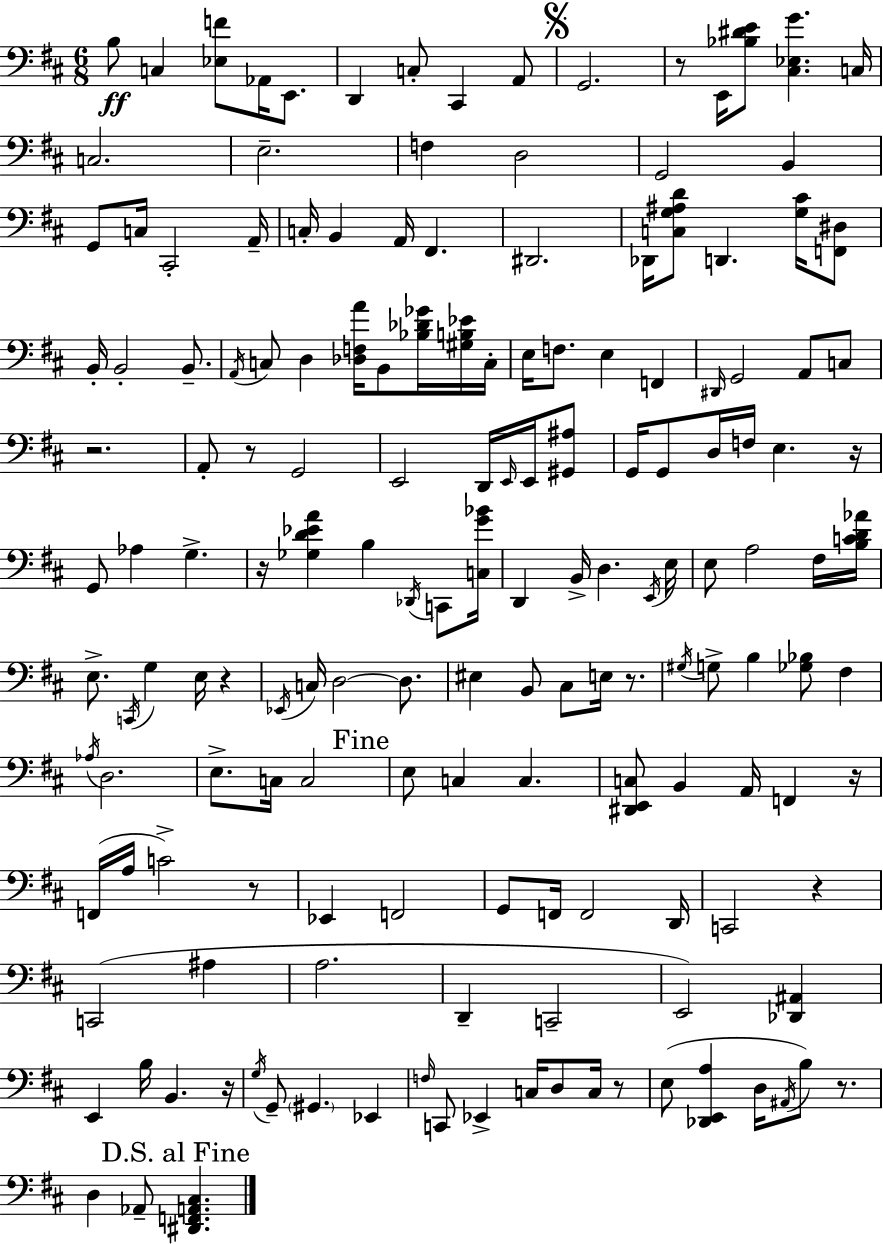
B3/e C3/q [Eb3,F4]/e Ab2/s E2/e. D2/q C3/e C#2/q A2/e G2/h. R/e E2/s [Bb3,D#4,E4]/e [C#3,Eb3,G4]/q. C3/s C3/h. E3/h. F3/q D3/h G2/h B2/q G2/e C3/s C#2/h A2/s C3/s B2/q A2/s F#2/q. D#2/h. Db2/s [C3,G3,A#3,D4]/e D2/q. [G3,C#4]/s [F2,D#3]/e B2/s B2/h B2/e. {A2/s} C3/e D3/q [Db3,F3,A4]/s B2/e [Bb3,Db4,Gb4]/s [G#3,B3,Eb4]/s C3/s E3/s F3/e. E3/q F2/q {D#2/s} G2/h A2/e C3/e R/h. A2/e R/e G2/h E2/h D2/s {E2/s} E2/s [G#2,A#3]/e G2/s G2/e D3/s F3/s E3/q. R/s G2/e Ab3/q G3/q. R/s [Gb3,D4,Eb4,A4]/q B3/q {Db2/s} C2/e [C3,G4,Bb4]/s D2/q B2/s D3/q. {E2/s} E3/s E3/e A3/h F#3/s [B3,C4,D4,Ab4]/s E3/e. {C2/s} G3/q E3/s R/q {Eb2/s} C3/s D3/h D3/e. E#3/q B2/e C#3/e E3/s R/e. {G#3/s} G3/e B3/q [Gb3,Bb3]/e F#3/q {Ab3/s} D3/h. E3/e. C3/s C3/h E3/e C3/q C3/q. [D#2,E2,C3]/e B2/q A2/s F2/q R/s F2/s A3/s C4/h R/e Eb2/q F2/h G2/e F2/s F2/h D2/s C2/h R/q C2/h A#3/q A3/h. D2/q C2/h E2/h [Db2,A#2]/q E2/q B3/s B2/q. R/s {G3/s} G2/e G#2/q. Eb2/q {F3/s} C2/e Eb2/q C3/s D3/e C3/s R/e E3/e [Db2,E2,A3]/q D3/s {A#2/s} B3/e R/e. D3/q Ab2/e [D#2,F2,A2,C#3]/q.